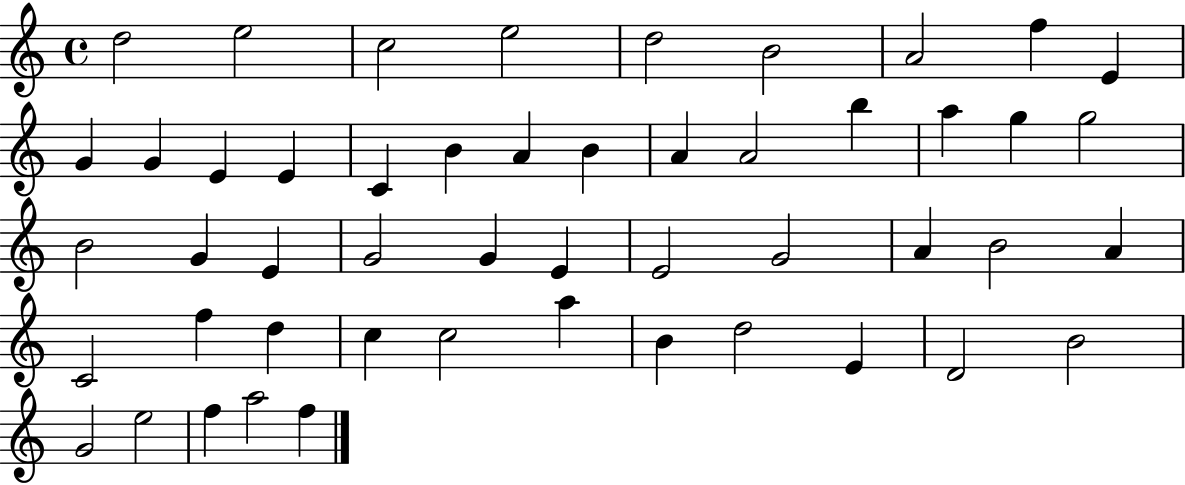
X:1
T:
M:C
L:1/8
K:C
d4 e4 | c4 e4 | d4 B4 | A4 f2 E2 |
G2 G2 E2 E2 | C2 B2 A2 B2 | A2 A4 b2 | a2 g2 g4 |
B4 G2 E2 | G4 G2 E2 | E4 G4 | A2 B4 A2 |
C4 f2 d2 | c2 c4 a2 | B2 d4 E2 | D4 B4 |
G4 e4 | f2 a4 f2 |]